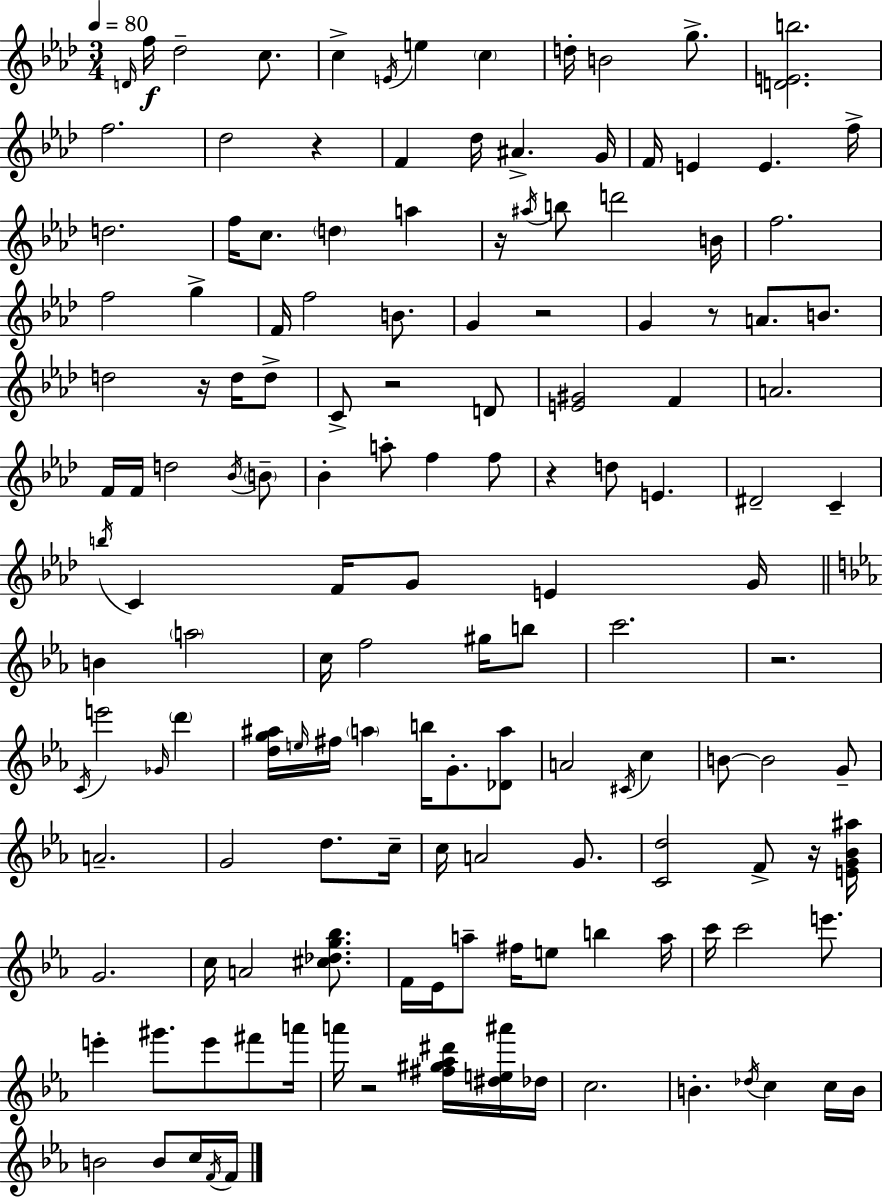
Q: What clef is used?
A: treble